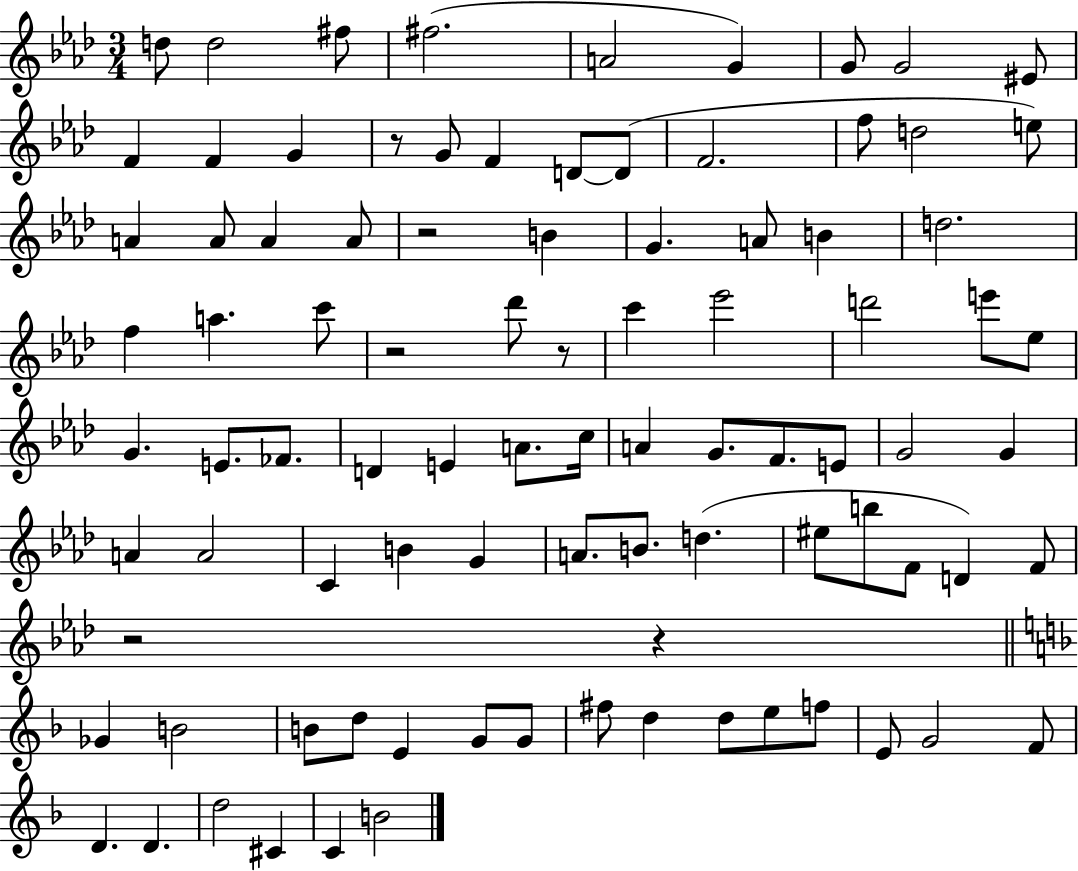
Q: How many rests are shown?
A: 6